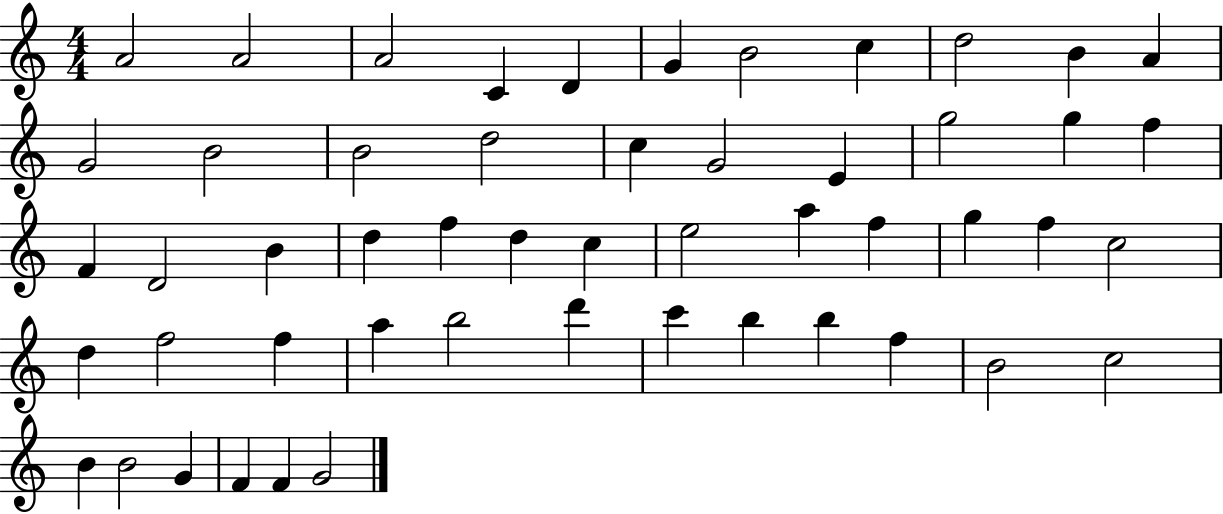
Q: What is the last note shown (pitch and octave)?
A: G4